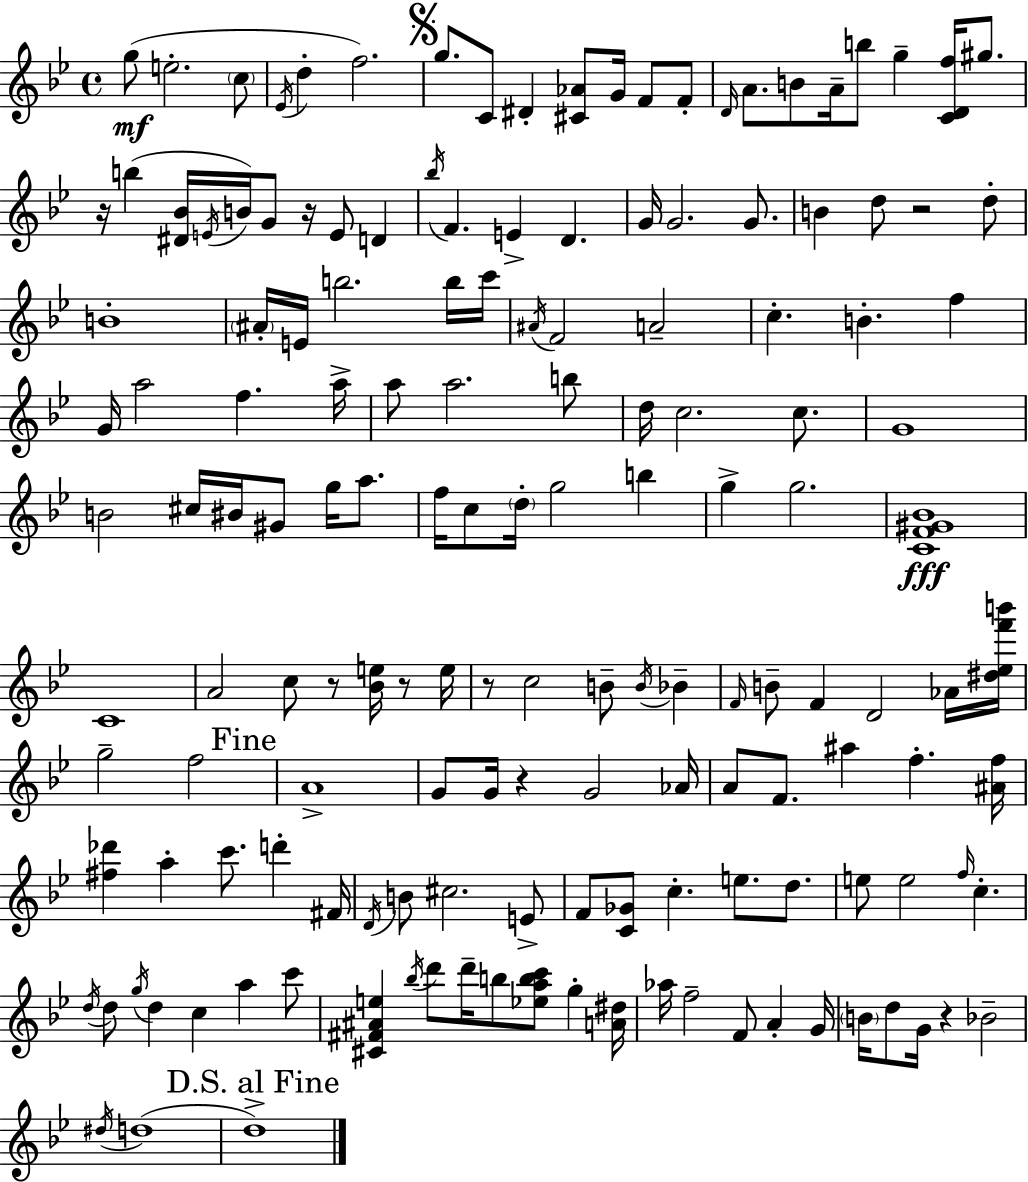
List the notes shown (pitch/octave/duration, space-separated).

G5/e E5/h. C5/e {Eb4/s} D5/q F5/h. G5/e. C4/e D#4/q [C#4,Ab4]/e G4/s F4/e F4/e {D4/s} A4/e. B4/e A4/s B5/e G5/q [C4,D4,F5]/s G#5/e. R/s B5/q [D#4,Bb4]/s {E4/s} B4/s G4/e R/s E4/e D4/q {Bb5/s} F4/q. E4/q D4/q. G4/s G4/h. G4/e. B4/q D5/e R/h D5/e B4/w A#4/s E4/s B5/h. B5/s C6/s {A#4/s} F4/h A4/h C5/q. B4/q. F5/q G4/s A5/h F5/q. A5/s A5/e A5/h. B5/e D5/s C5/h. C5/e. G4/w B4/h C#5/s B#4/s G#4/e G5/s A5/e. F5/s C5/e D5/s G5/h B5/q G5/q G5/h. [C4,F4,G#4,Bb4]/w C4/w A4/h C5/e R/e [Bb4,E5]/s R/e E5/s R/e C5/h B4/e {B4/s} Bb4/q {F4/s} B4/e F4/q D4/h Ab4/s [D#5,Eb5,F6,B6]/s G5/h F5/h A4/w G4/e G4/s R/q G4/h Ab4/s A4/e F4/e. A#5/q F5/q. [A#4,F5]/s [F#5,Db6]/q A5/q C6/e. D6/q F#4/s {D4/s} B4/e C#5/h. E4/e F4/e [C4,Gb4]/e C5/q. E5/e. D5/e. E5/e E5/h {F5/s} C5/q. {D5/s} D5/e {G5/s} D5/q C5/q A5/q C6/e [C#4,F#4,A#4,E5]/q {Bb5/s} D6/e D6/s B5/e [Eb5,A5,B5,C6]/e G5/q [A4,D#5]/s Ab5/s F5/h F4/e A4/q G4/s B4/s D5/e G4/s R/q Bb4/h {D#5/s} D5/w D5/w